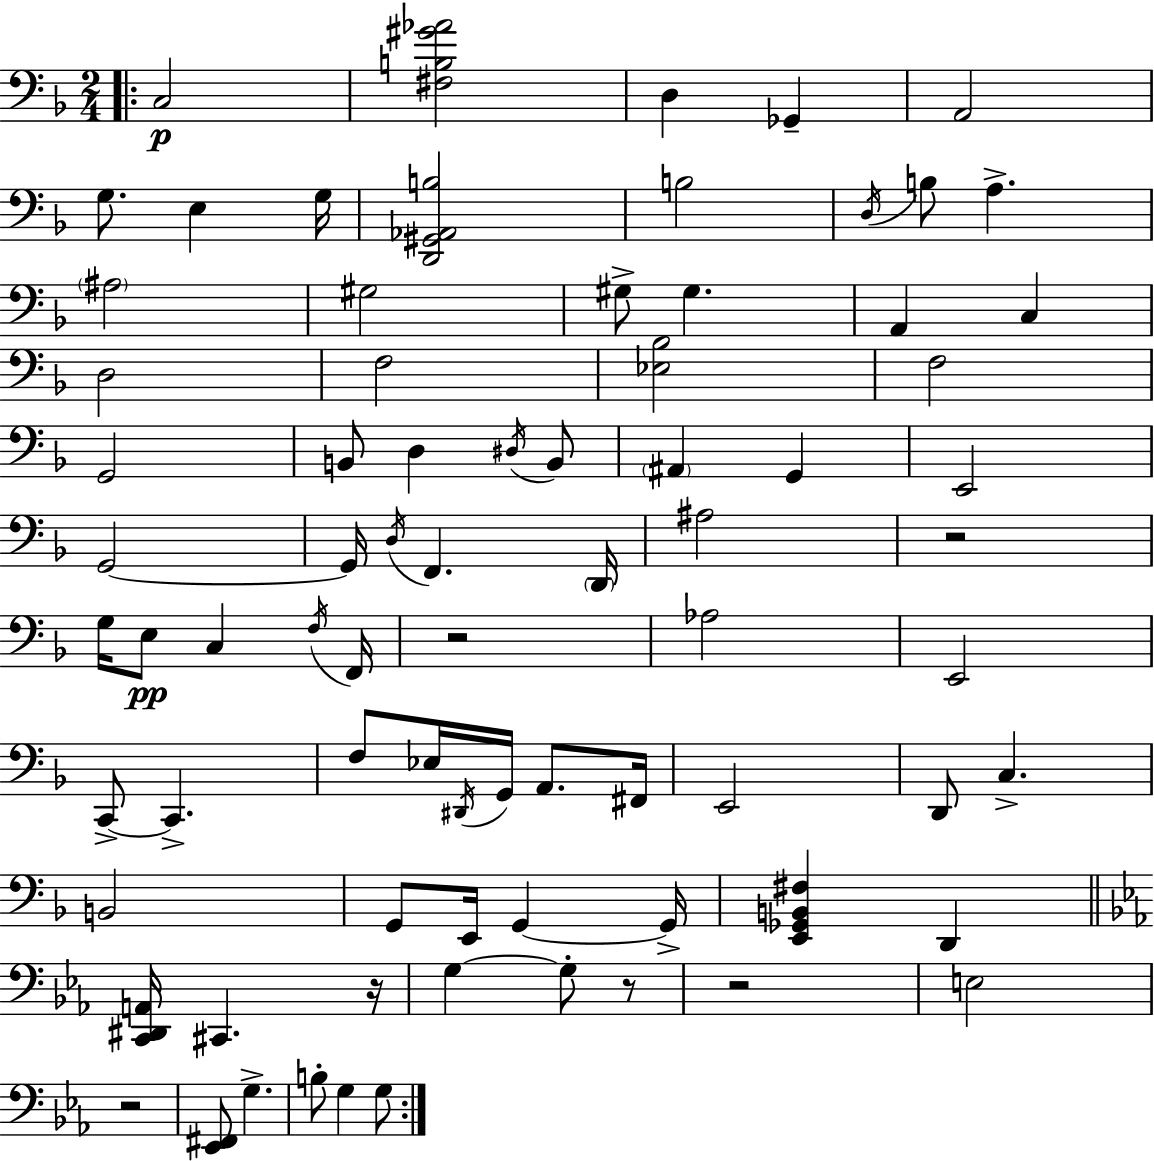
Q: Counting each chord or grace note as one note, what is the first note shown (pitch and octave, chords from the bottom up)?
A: C3